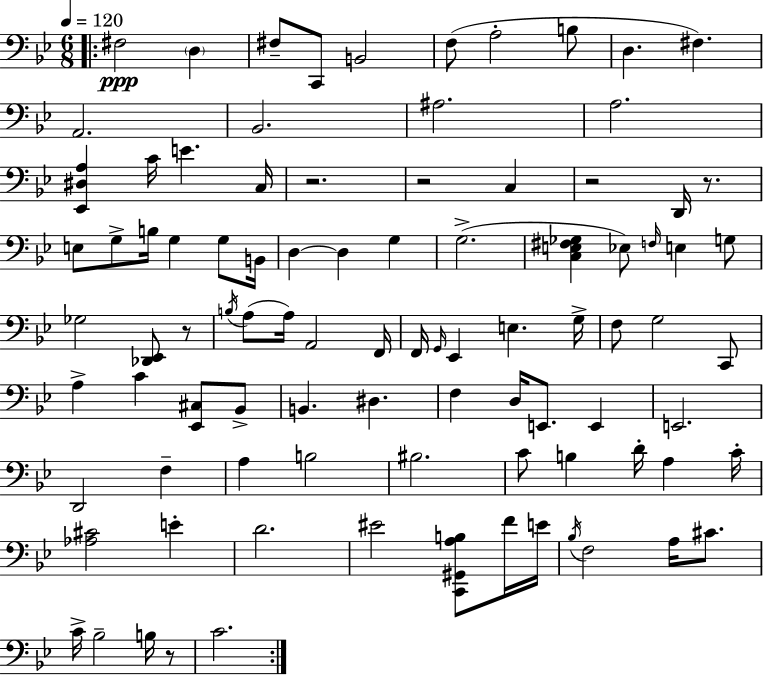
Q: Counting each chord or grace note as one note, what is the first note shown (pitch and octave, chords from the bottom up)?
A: F#3